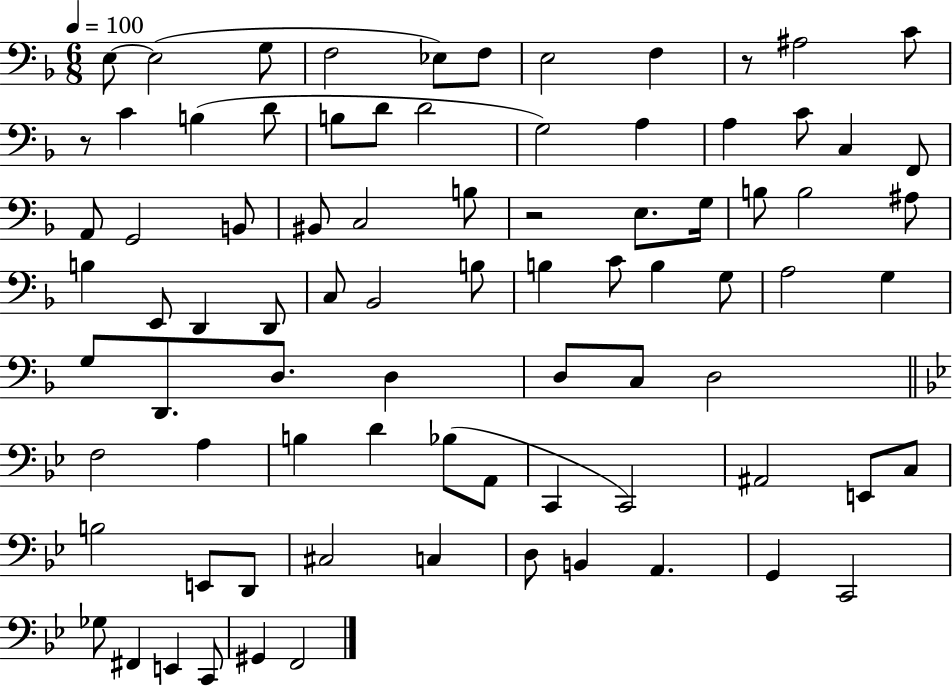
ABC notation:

X:1
T:
M:6/8
L:1/8
Q:1/4=100
K:F clef=bass
E,- (E,4 G, | F,4 _E,) F, | E,4 F,2 | z ^A,4 C |
z C2 (=B,2 D | =B, D D4 | G,4) A,2 | A,2 C C,2 F,, |
A,, G,,4 =B,, | ^B,, C,4 =B, | z4 E,3/2 G,/2 | =B, =B,4 ^A, |
=B,2 E,, D,,2 D,, | C, B,,4 =B, | =B,2 C =B,2 G, | A,4 G,2 |
G, D,,3/2 D,3/2 D,2 | D, C, D,4 ||
K:Bb clef=bass
F,4 A,2 | =B,2 D2 (_B, A,, | C,,2 C,,4) | ^A,,4 =E,, C, |
=B,4 =E,, D,, | ^C,4 =C,2 | D, =B,,2 A,,3 | G,,2 C,,4 |
_G, ^F,,2 =E,,2 C,, | ^G,,2 F,,4 |]